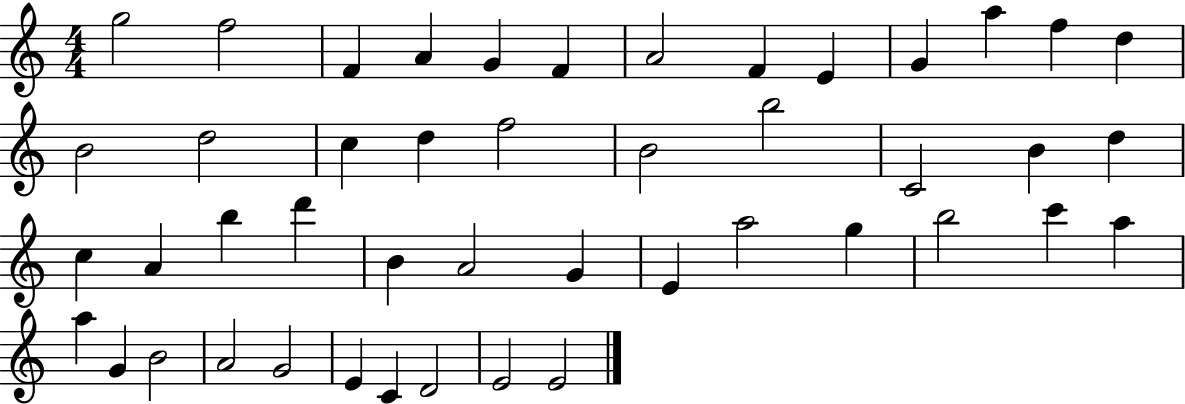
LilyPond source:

{
  \clef treble
  \numericTimeSignature
  \time 4/4
  \key c \major
  g''2 f''2 | f'4 a'4 g'4 f'4 | a'2 f'4 e'4 | g'4 a''4 f''4 d''4 | \break b'2 d''2 | c''4 d''4 f''2 | b'2 b''2 | c'2 b'4 d''4 | \break c''4 a'4 b''4 d'''4 | b'4 a'2 g'4 | e'4 a''2 g''4 | b''2 c'''4 a''4 | \break a''4 g'4 b'2 | a'2 g'2 | e'4 c'4 d'2 | e'2 e'2 | \break \bar "|."
}